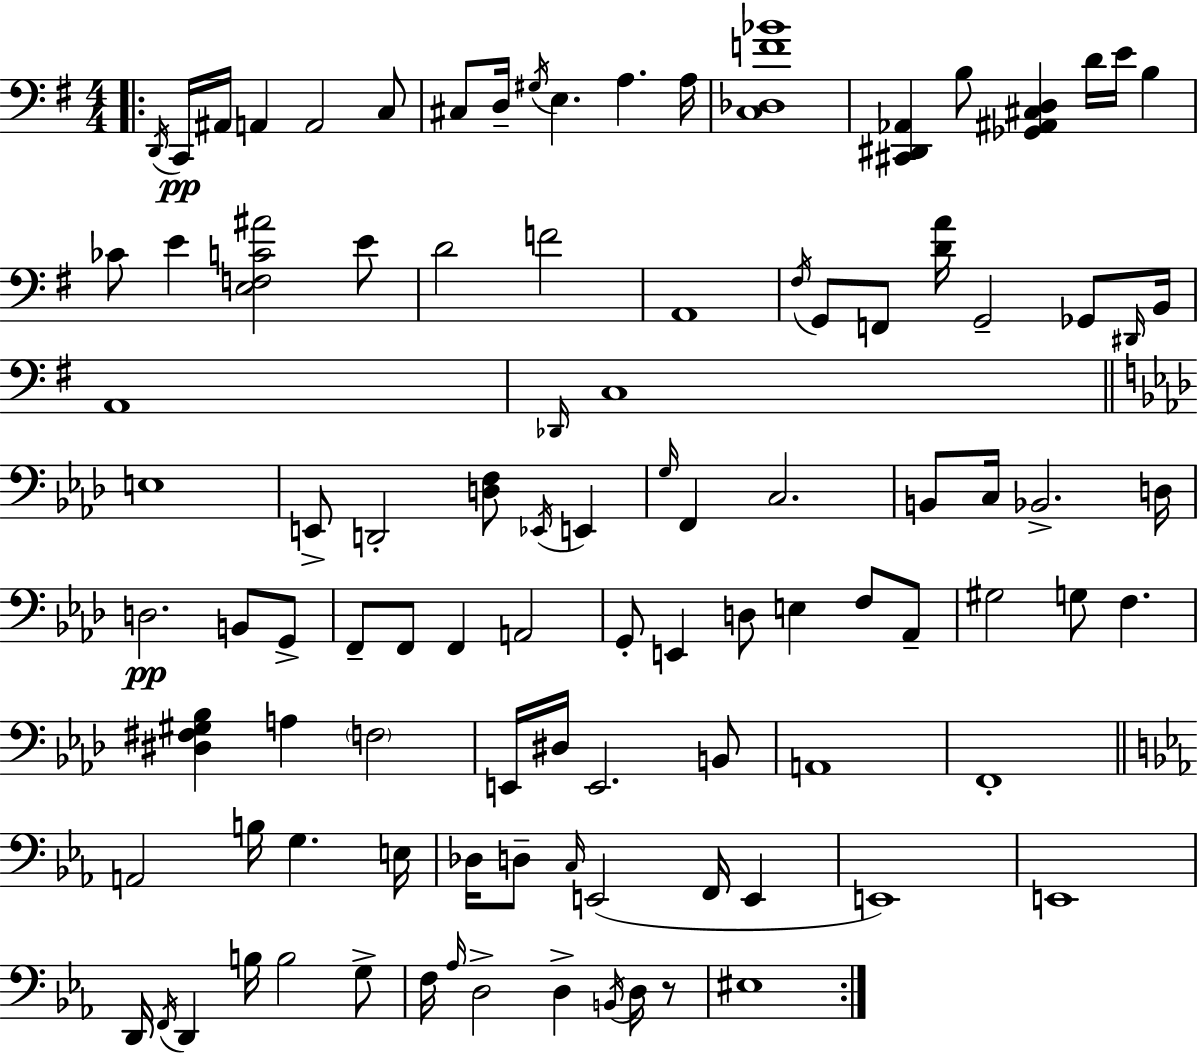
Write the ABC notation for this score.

X:1
T:
M:4/4
L:1/8
K:Em clef=bass
|: {/D,,/2} !pp!C,,/2 ^A,,/2 =A,,2 =A,,4 C, | ^C, !tenuto!D,/2 {/^G,/2} E,3 A,3 A,/2 | [C,_D,=F_B]8 | [^C,,^D,,_A,,]2 B, [_G,,^A,,^C,=D,]2 =D/2 E/2 B,2 |
_C E2 [E,=F,=C^A]4 E | D4 =F4 | A,,8 | {/F,/2} G,, =F,, [DA]/2 !tenuto!G,,4 _G,, {^D,,/2} B,,/2 |
A,,8 | {_D,,/2} C,8 ||
K:Ab clef=bass
=E,8 | !accent!=E,, .=D,,4 [=D,F,] {/_E,,/2} =E,,2 | {G,/2} F,,2 C,6 | =B,, C,/2 !accent!_B,,6 =D,/2 |
!pp!=D,6 =B,, !accent!G,, | !tenuto!F,, F,, F,,2 =A,,4 | .G,, =E,,2 =D, =E,2 F, !tenuto!A,, | ^G,4 =G, F,3 |
[^D,^F,^G,B,]2 =A,2 =F,4 | =E,,/2 ^D,/2 =E,,6 =B,, | =A,,8 | .F,,8 ||
K:Cm clef=bass
=A,,4 =B,/2 G,3 =E,/2 | _D,/2 !tenuto!=D, {C,/2} (=E,,4 F,,/2 =E,,2 | =E,,8) | =E,,8 |
D,,/2 {/F,,/2} D,,2 =B,/2 =B,4 !accent!G, | F,/2 {A,/2} !accent!D,4 !accent!D,2 {/=B,,/2} D,/2 z | ^E,8 :|